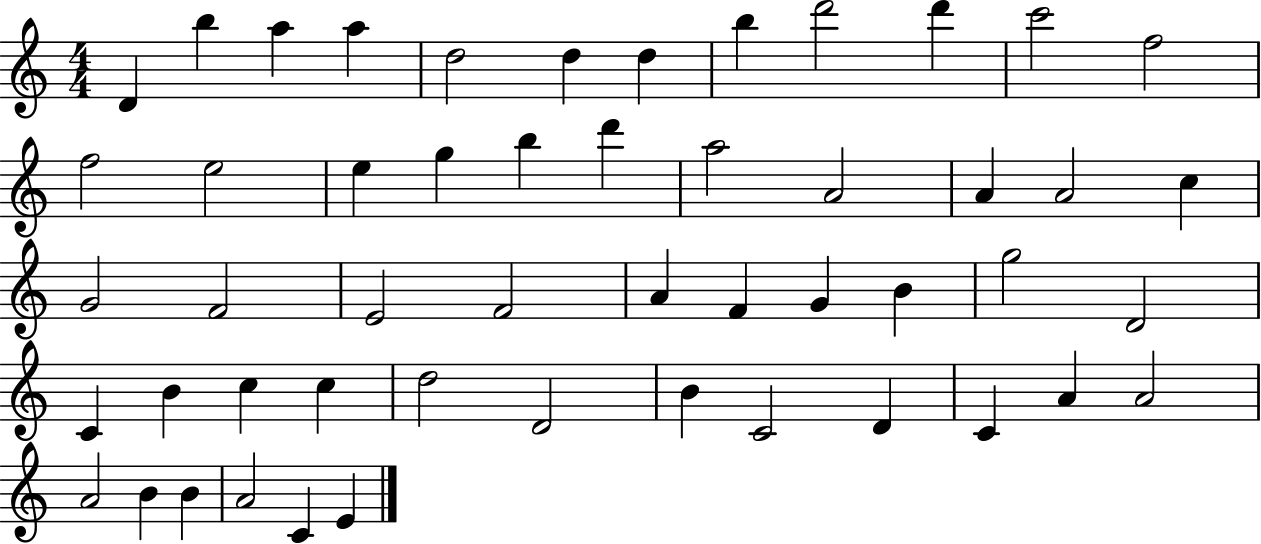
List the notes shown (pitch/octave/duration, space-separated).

D4/q B5/q A5/q A5/q D5/h D5/q D5/q B5/q D6/h D6/q C6/h F5/h F5/h E5/h E5/q G5/q B5/q D6/q A5/h A4/h A4/q A4/h C5/q G4/h F4/h E4/h F4/h A4/q F4/q G4/q B4/q G5/h D4/h C4/q B4/q C5/q C5/q D5/h D4/h B4/q C4/h D4/q C4/q A4/q A4/h A4/h B4/q B4/q A4/h C4/q E4/q